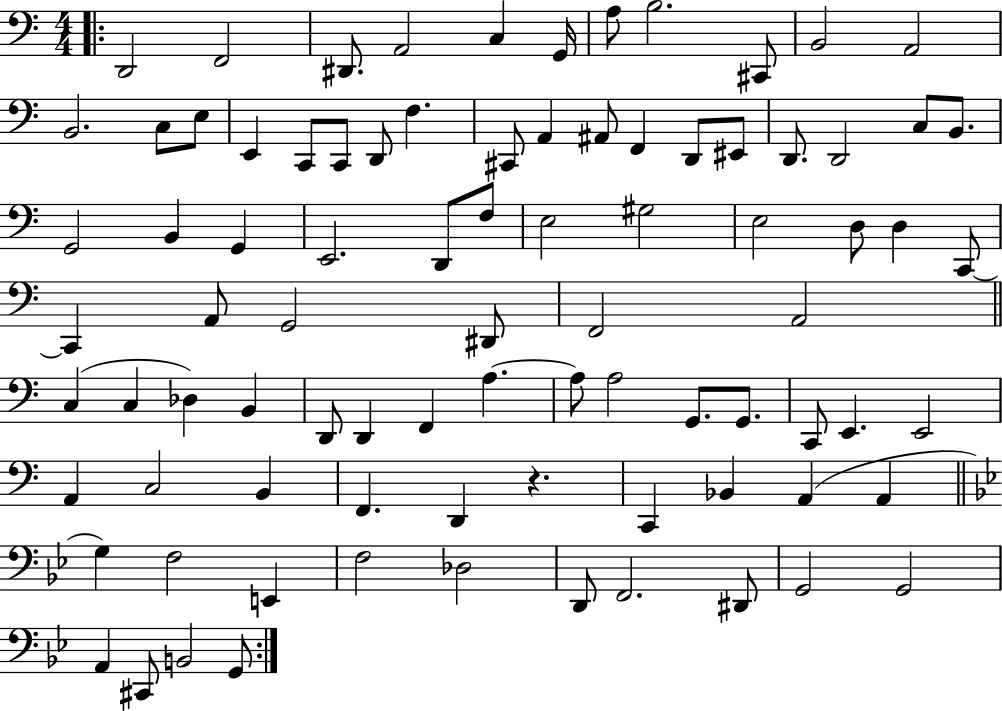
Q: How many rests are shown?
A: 1